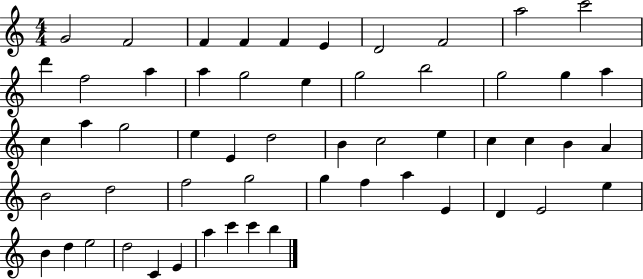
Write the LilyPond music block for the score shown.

{
  \clef treble
  \numericTimeSignature
  \time 4/4
  \key c \major
  g'2 f'2 | f'4 f'4 f'4 e'4 | d'2 f'2 | a''2 c'''2 | \break d'''4 f''2 a''4 | a''4 g''2 e''4 | g''2 b''2 | g''2 g''4 a''4 | \break c''4 a''4 g''2 | e''4 e'4 d''2 | b'4 c''2 e''4 | c''4 c''4 b'4 a'4 | \break b'2 d''2 | f''2 g''2 | g''4 f''4 a''4 e'4 | d'4 e'2 e''4 | \break b'4 d''4 e''2 | d''2 c'4 e'4 | a''4 c'''4 c'''4 b''4 | \bar "|."
}